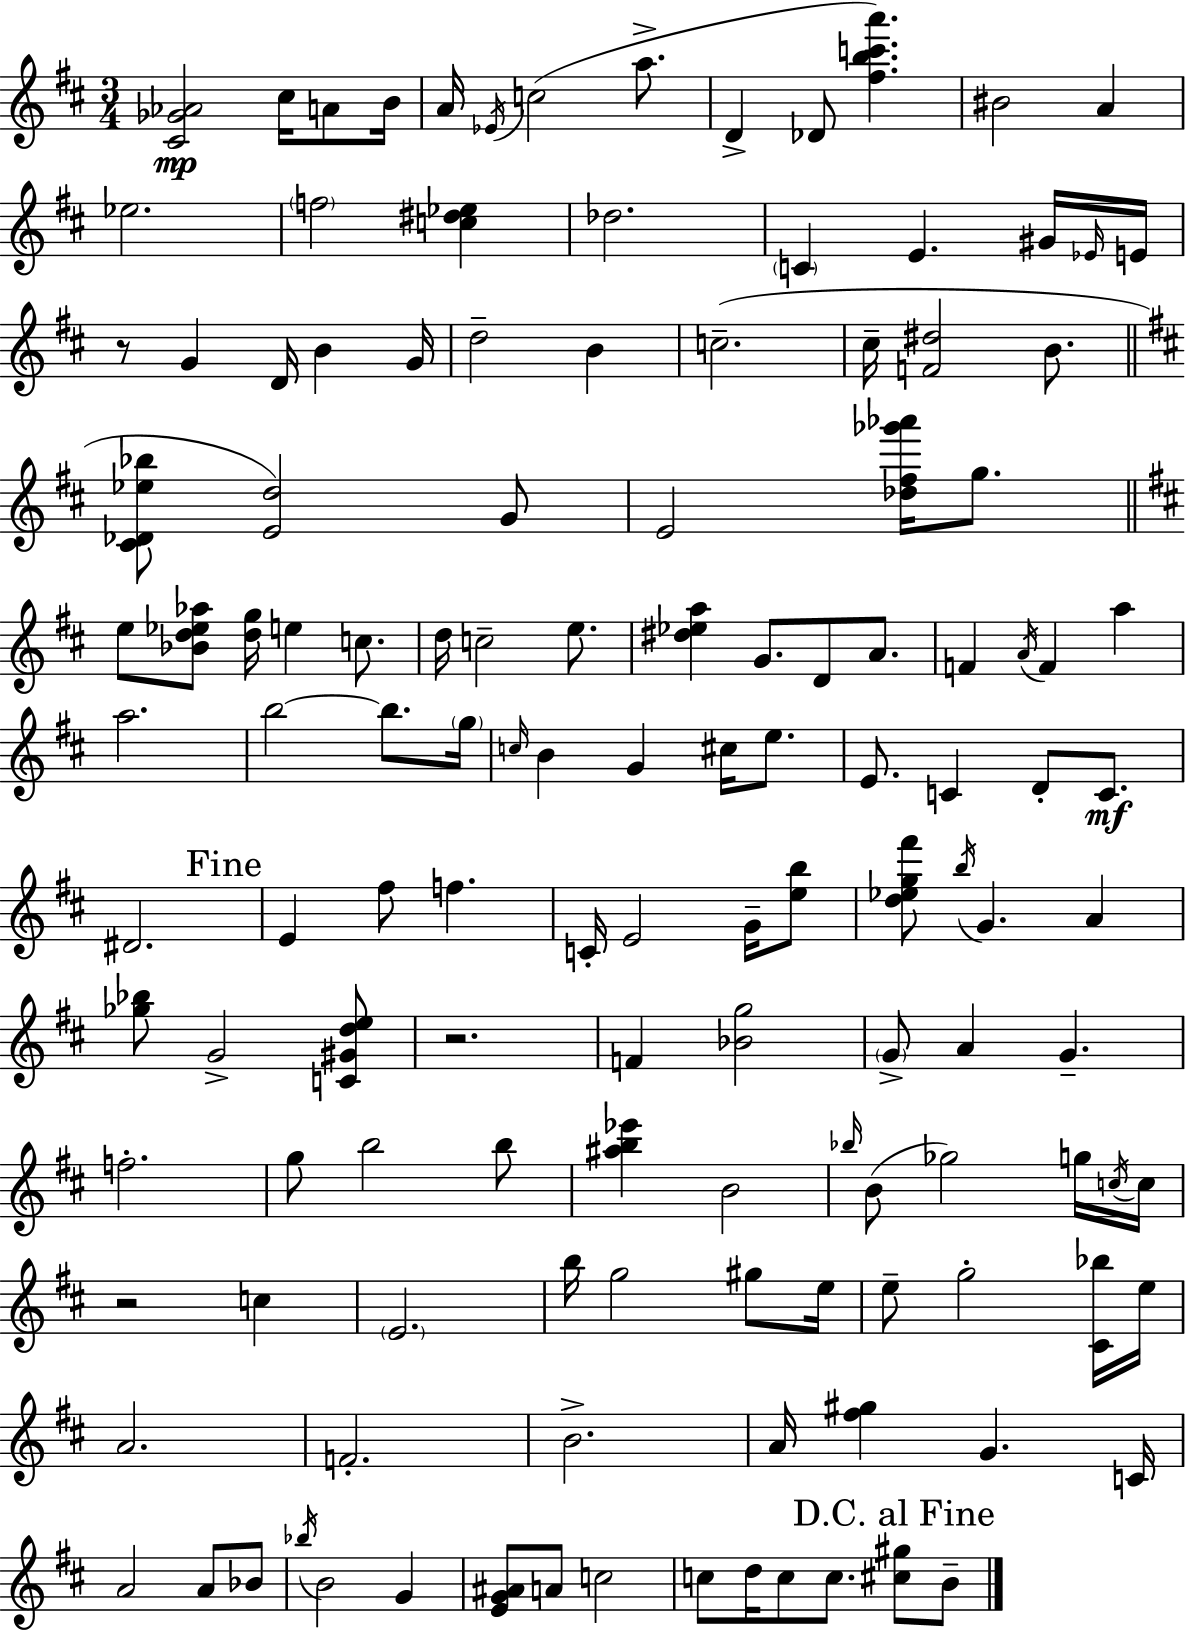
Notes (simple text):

[C#4,Gb4,Ab4]/h C#5/s A4/e B4/s A4/s {Eb4/s} C5/h A5/e. D4/q Db4/e [F#5,B5,C6,A6]/q. B#4/h A4/q Eb5/h. F5/h [C5,D#5,Eb5]/q Db5/h. C4/q E4/q. G#4/s {Eb4/s} E4/s R/e G4/q D4/s B4/q G4/s D5/h B4/q C5/h. C#5/s [F4,D#5]/h B4/e. [C#4,Db4,Eb5,Bb5]/e [E4,D5]/h G4/e E4/h [Db5,F#5,Gb6,Ab6]/s G5/e. E5/e [Bb4,D5,Eb5,Ab5]/e [D5,G5]/s E5/q C5/e. D5/s C5/h E5/e. [D#5,Eb5,A5]/q G4/e. D4/e A4/e. F4/q {A4/s} F4/q A5/q A5/h. B5/h B5/e. G5/s {C5/s} B4/q G4/q C#5/s E5/e. E4/e. C4/q D4/e C4/e. D#4/h. E4/q F#5/e F5/q. C4/s E4/h G4/s [E5,B5]/e [D5,Eb5,G5,F#6]/e {B5/s} G4/q. A4/q [Gb5,Bb5]/e G4/h [C4,G#4,D5,E5]/e R/h. F4/q [Bb4,G5]/h G4/e A4/q G4/q. F5/h. G5/e B5/h B5/e [A#5,B5,Eb6]/q B4/h {Bb5/s} B4/e Gb5/h G5/s {C5/s} C5/s R/h C5/q E4/h. B5/s G5/h G#5/e E5/s E5/e G5/h [C#4,Bb5]/s E5/s A4/h. F4/h. B4/h. A4/s [F#5,G#5]/q G4/q. C4/s A4/h A4/e Bb4/e {Bb5/s} B4/h G4/q [E4,G4,A#4]/e A4/e C5/h C5/e D5/s C5/e C5/e. [C#5,G#5]/e B4/e